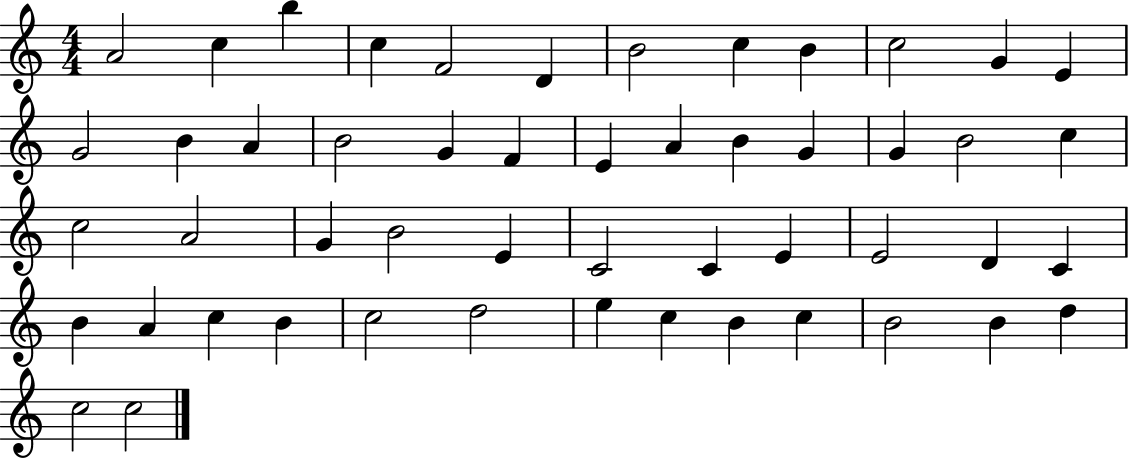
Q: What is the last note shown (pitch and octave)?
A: C5